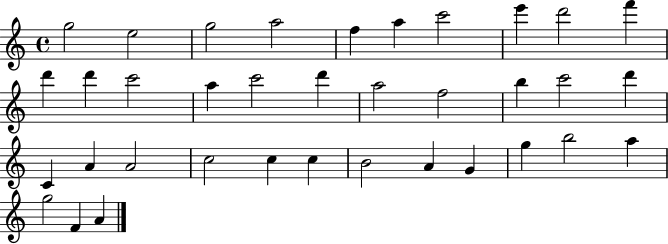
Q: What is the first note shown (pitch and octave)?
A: G5